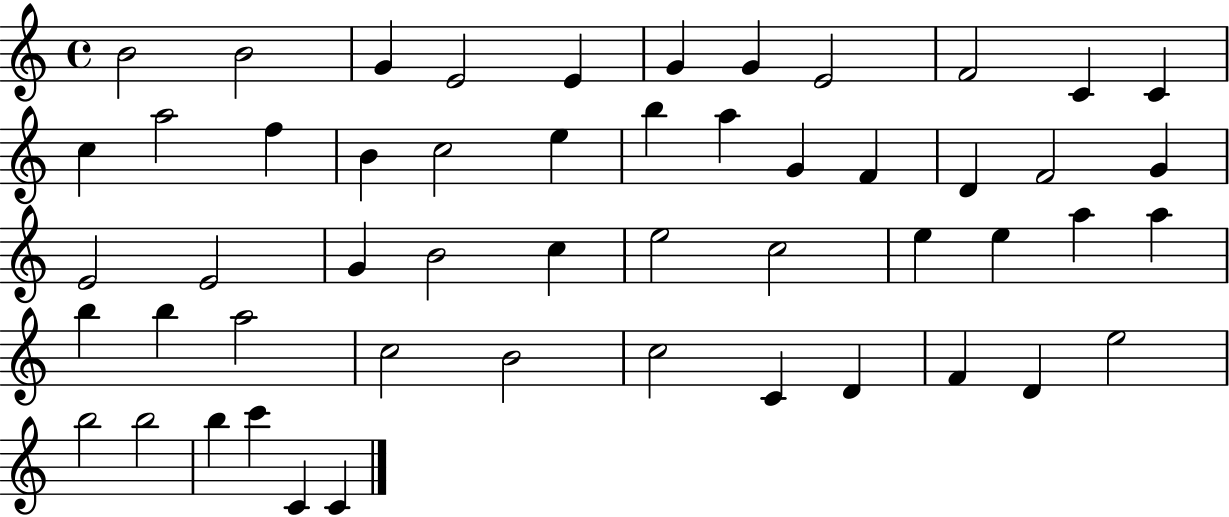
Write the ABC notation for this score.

X:1
T:
M:C
L:1/8
K:C
B4 B4 | G2 E4 E2 | G2 G2 E4 | F4 C2 C2 |
c2 a4 f2 | B2 c4 e2 | b2 a2 G2 F2 | D2 F4 G2 |
E4 E4 | G2 B4 c2 | e4 c4 | e2 e2 a2 a2 |
b2 b2 a4 | c4 B4 | c4 C2 D2 | F2 D2 e4 |
b4 b4 | b2 c'2 C2 C2 |]